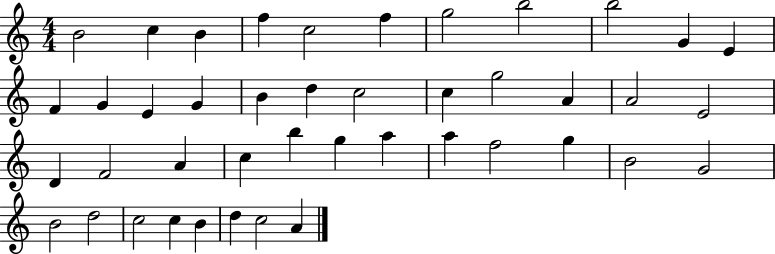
B4/h C5/q B4/q F5/q C5/h F5/q G5/h B5/h B5/h G4/q E4/q F4/q G4/q E4/q G4/q B4/q D5/q C5/h C5/q G5/h A4/q A4/h E4/h D4/q F4/h A4/q C5/q B5/q G5/q A5/q A5/q F5/h G5/q B4/h G4/h B4/h D5/h C5/h C5/q B4/q D5/q C5/h A4/q